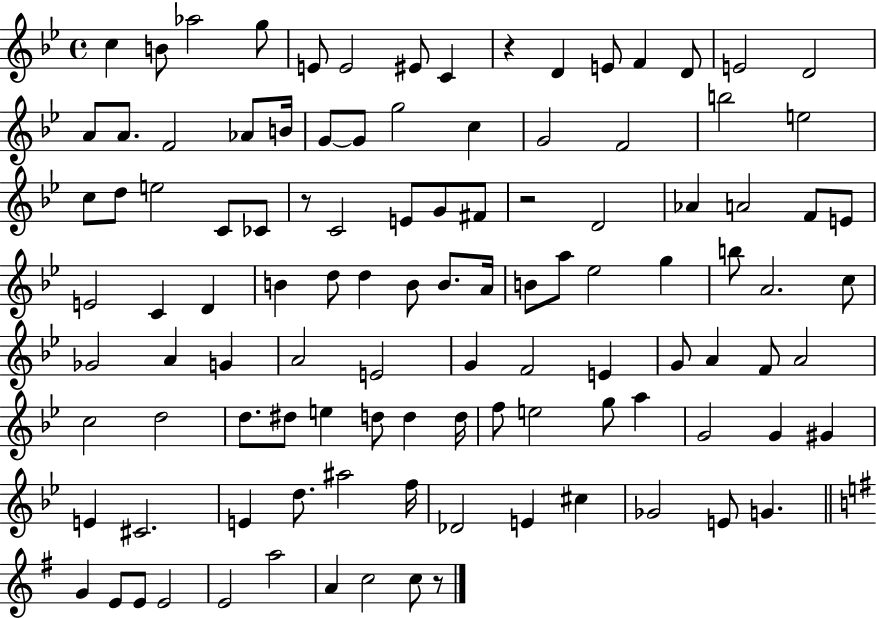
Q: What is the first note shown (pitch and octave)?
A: C5